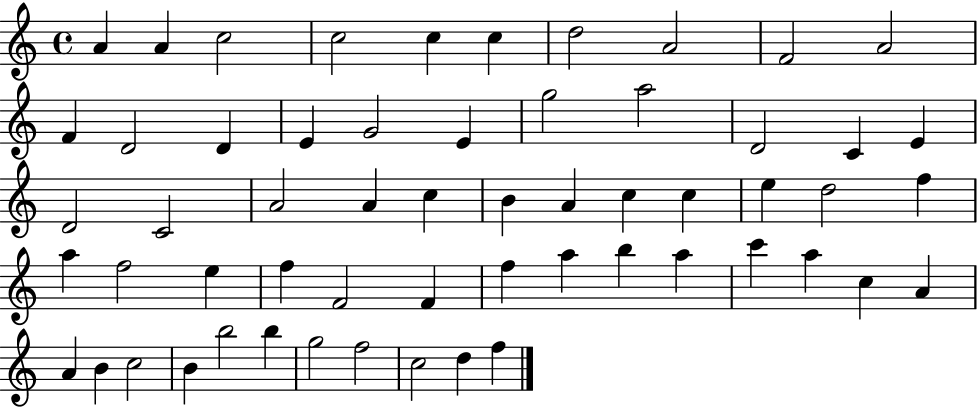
A4/q A4/q C5/h C5/h C5/q C5/q D5/h A4/h F4/h A4/h F4/q D4/h D4/q E4/q G4/h E4/q G5/h A5/h D4/h C4/q E4/q D4/h C4/h A4/h A4/q C5/q B4/q A4/q C5/q C5/q E5/q D5/h F5/q A5/q F5/h E5/q F5/q F4/h F4/q F5/q A5/q B5/q A5/q C6/q A5/q C5/q A4/q A4/q B4/q C5/h B4/q B5/h B5/q G5/h F5/h C5/h D5/q F5/q